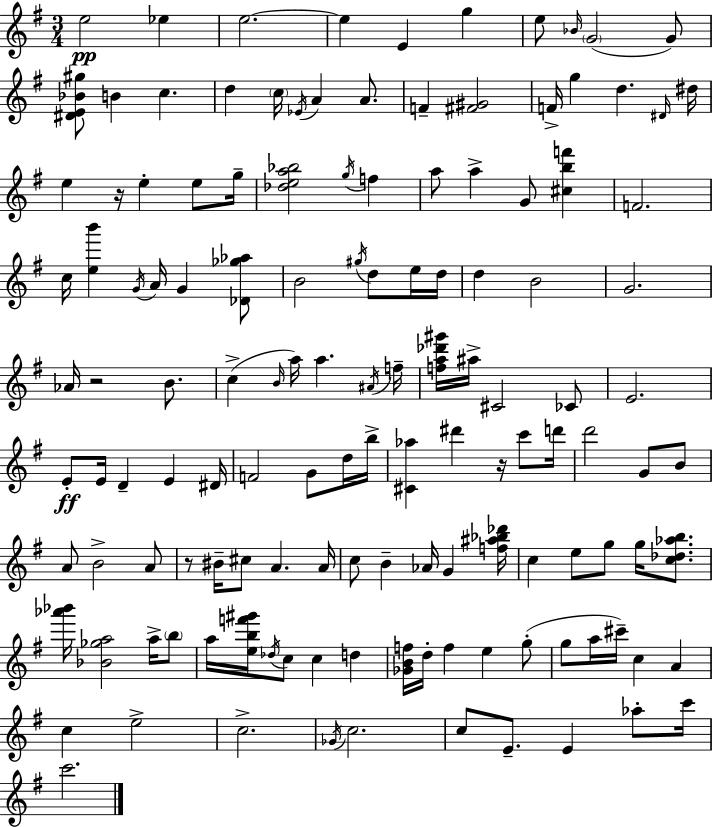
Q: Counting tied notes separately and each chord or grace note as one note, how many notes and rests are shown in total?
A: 132